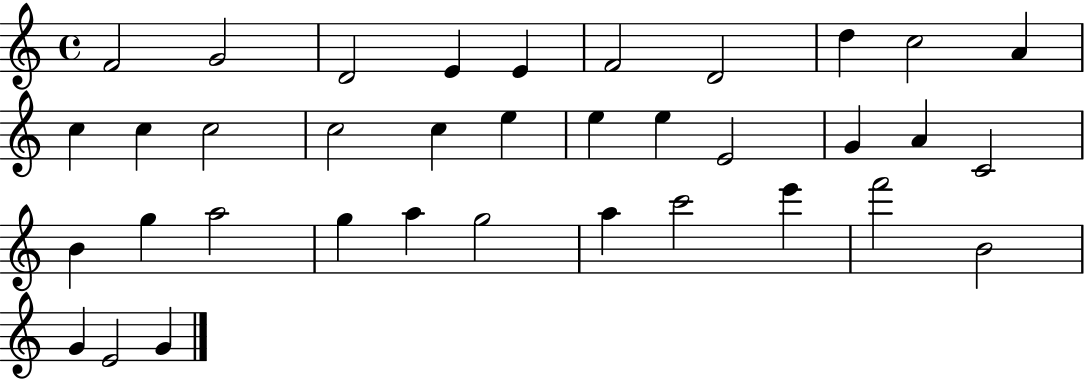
{
  \clef treble
  \time 4/4
  \defaultTimeSignature
  \key c \major
  f'2 g'2 | d'2 e'4 e'4 | f'2 d'2 | d''4 c''2 a'4 | \break c''4 c''4 c''2 | c''2 c''4 e''4 | e''4 e''4 e'2 | g'4 a'4 c'2 | \break b'4 g''4 a''2 | g''4 a''4 g''2 | a''4 c'''2 e'''4 | f'''2 b'2 | \break g'4 e'2 g'4 | \bar "|."
}